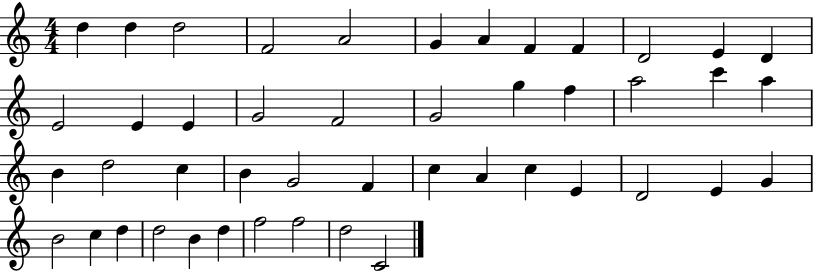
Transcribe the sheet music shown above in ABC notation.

X:1
T:
M:4/4
L:1/8
K:C
d2 d2 d4 | F4 A4 | G2 A2 F2 F2 | D4 E2 D2 |
E4 E2 E2 | G4 F4 | G4 g2 f2 | a4 c'2 a2 |
B2 d4 c2 | B2 G4 F2 | c2 A2 c2 E2 | D4 E2 G2 |
B4 c2 d2 | d4 B2 d2 | f4 f4 | d4 C4 |]